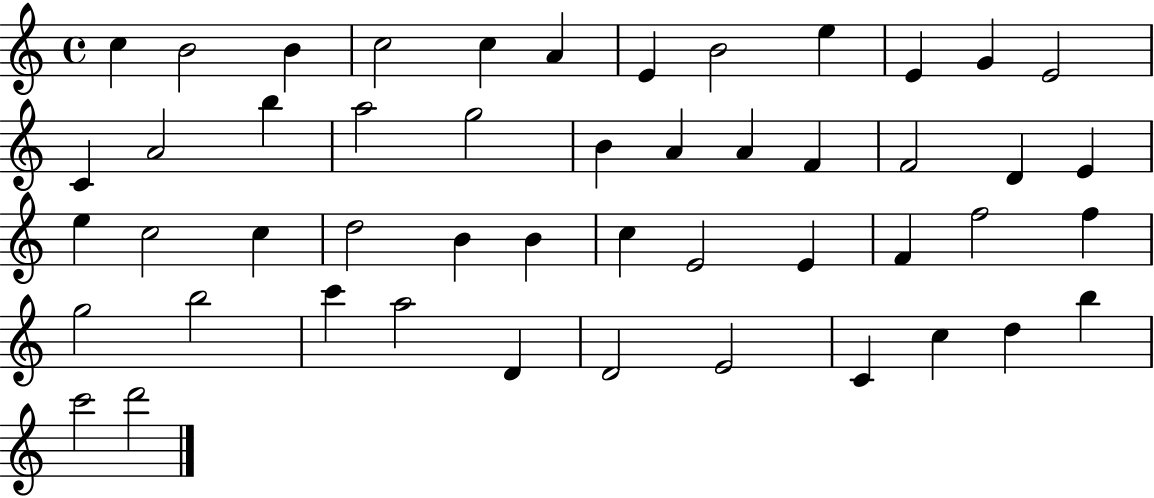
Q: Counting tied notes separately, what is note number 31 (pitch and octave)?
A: C5